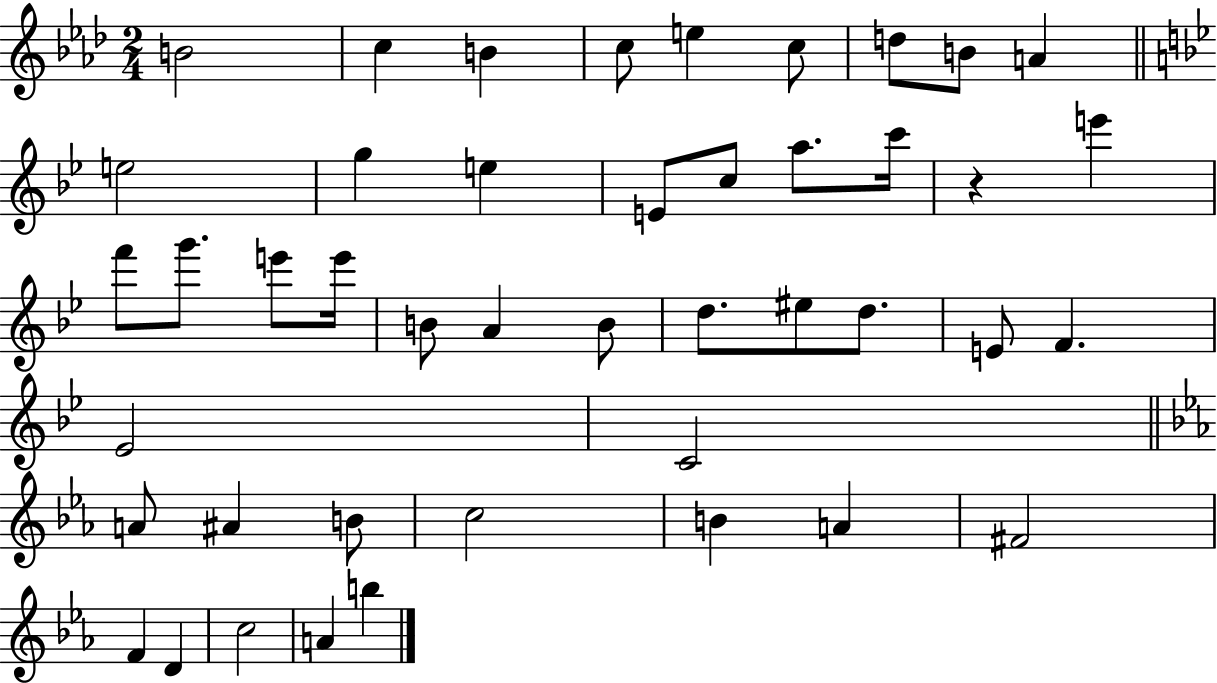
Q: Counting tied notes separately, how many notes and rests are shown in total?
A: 44